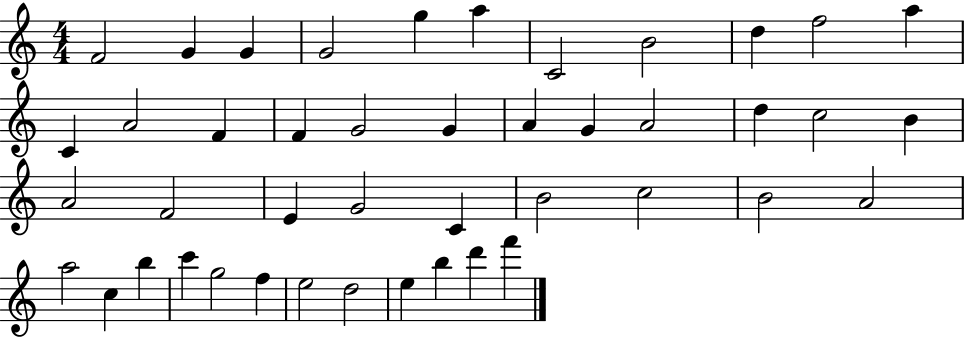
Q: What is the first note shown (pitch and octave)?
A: F4